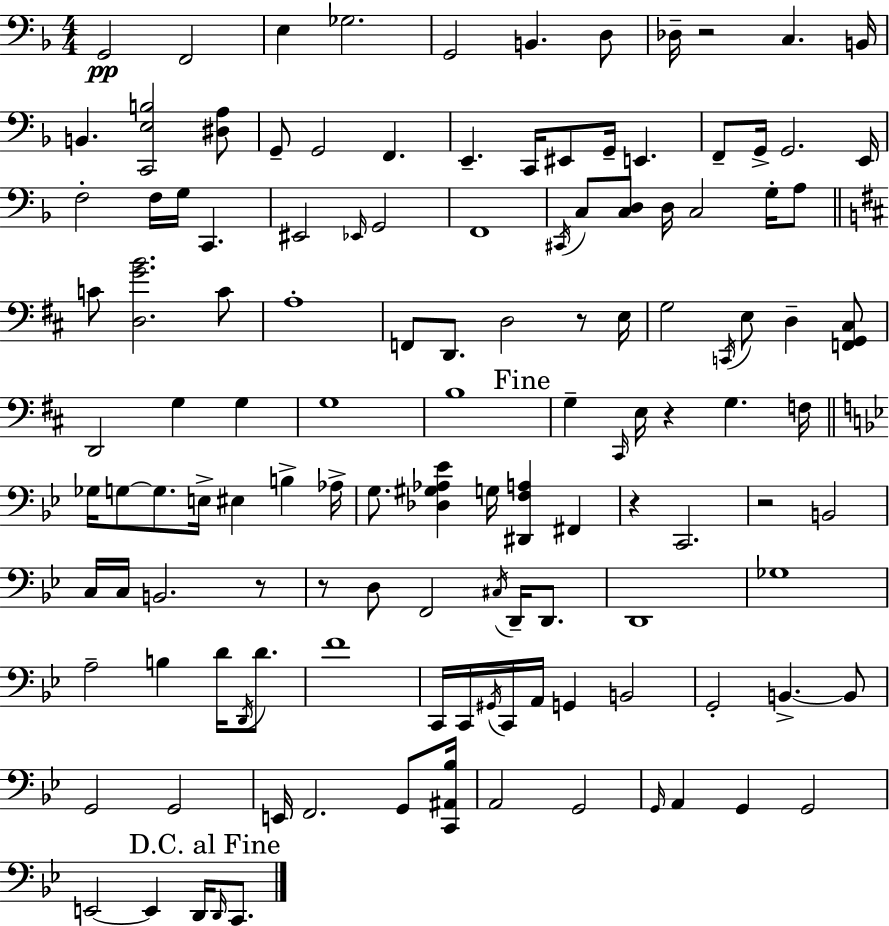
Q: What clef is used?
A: bass